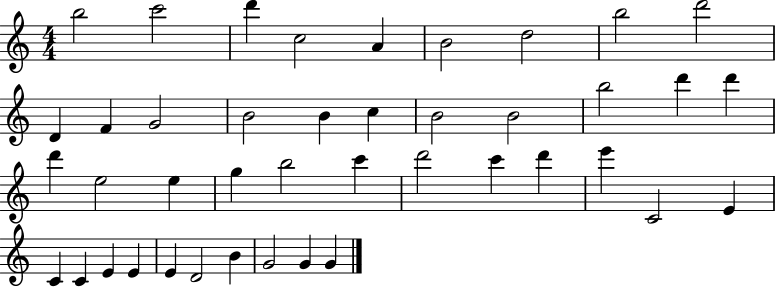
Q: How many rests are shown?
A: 0